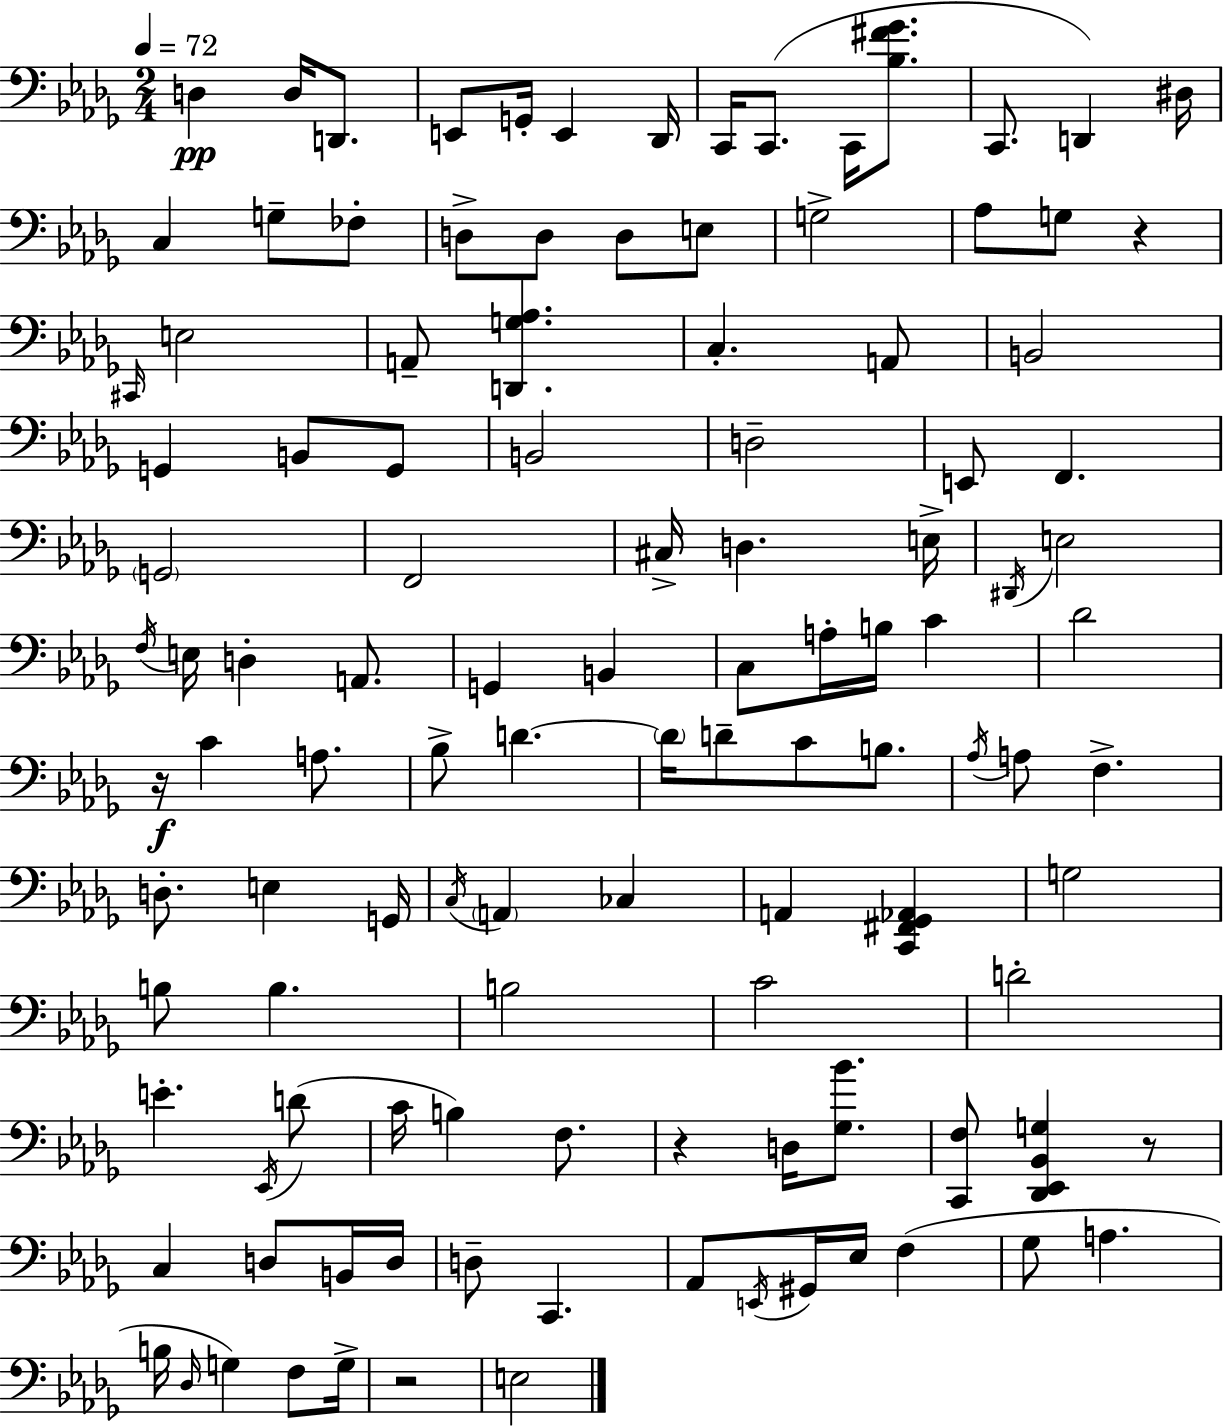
X:1
T:
M:2/4
L:1/8
Q:1/4=72
K:Bbm clef=bass
!pp!=D,2 =D,/2 =D,,3/2 | =E,, .=G,,/2 =E,,2 D,,/2 | C,,/2 (C,,3/2 C,,/2 [B,^FG]3/2 | C,,3/2 =D,,2) ^D,/2 |
C,2 !tenuto!=G, ._F, | !accent!=D, =D, =D, =E, | !accent!=G,4 | A, =G, z2 |
{^C,,/2} =E,4 | !tenuto!=A,, [=D,,=G,_A,]3 | .C,3 =A,, | =B,,4 |
=G,,2 =B,, =G,, | =B,,4 | !tenuto!=D,4 | =E,, F,,3 |
=G,,4 | F,,4 | !accent!^C,/2 =D,3 !accent!=E,/2 | {/^D,,/2} =E,4 |
{/F,/2} =E,/2 .=D,2 =A,,3/2 | =G,,2 =B,,2 | C, .=A,/2 =B,/2 C2 | D4 |
!f!z/2 C2 =A,3/2 | !accent!B, =D3- | =D/2 !tenuto!=D C =B,3/2 | {/A,/2} =A, !accent!F,3 |
.=D,3/2 =E,2 =G,,/2 | {/C,/2} =A,,2 _C,2 | =A,,2 [C,,^F,,G,,_A,,]2 | =G,4 |
=B, =B,3 | =B,4 | C4 | .=D4 |
.=E3 {/_E,,/2} (=D | C/2 =B,2) F,3/2 | z2 =D,/2 [G,B]3/2 | [C,,F,] [D,,E,,B,,=G,]2 z |
C,2 =D, =B,,/2 =D,/2 | !tenuto!=D, C,,3 | A,, {/=E,,/2} ^G,,/2 _E,/2 (F,2 | G, =A,3 |
=B,/2 {D,/2} =G,2) F, !accent!=G,/2 | z4 | =E,4 |]